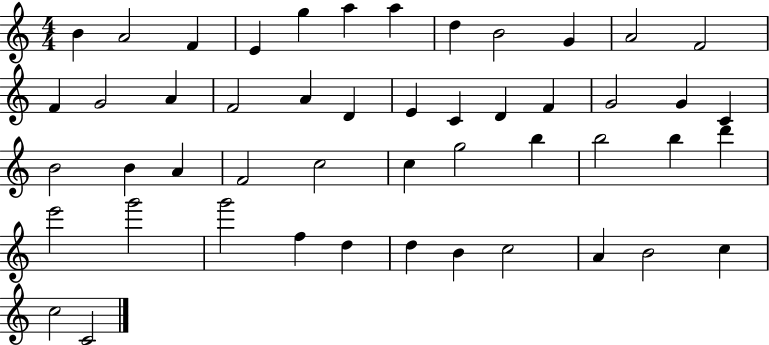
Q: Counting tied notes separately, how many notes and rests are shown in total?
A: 49